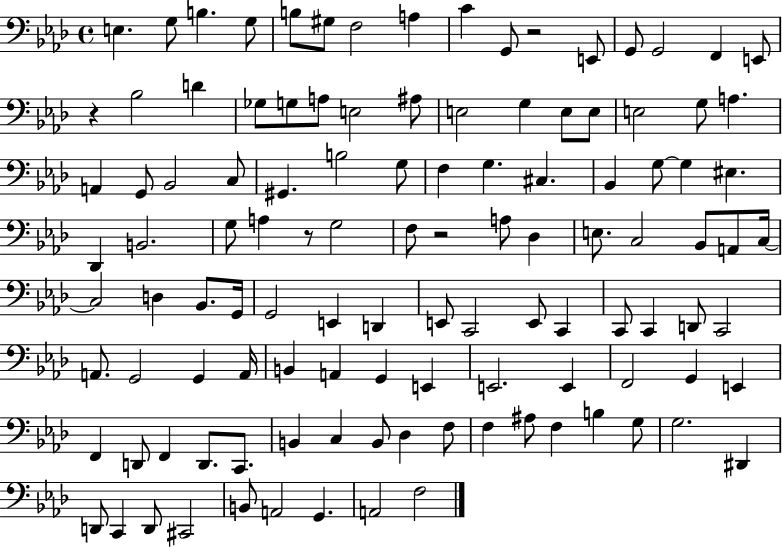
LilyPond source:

{
  \clef bass
  \time 4/4
  \defaultTimeSignature
  \key aes \major
  e4. g8 b4. g8 | b8 gis8 f2 a4 | c'4 g,8 r2 e,8 | g,8 g,2 f,4 e,8 | \break r4 bes2 d'4 | ges8 g8 a8 e2 ais8 | e2 g4 e8 e8 | e2 g8 a4. | \break a,4 g,8 bes,2 c8 | gis,4. b2 g8 | f4 g4. cis4. | bes,4 g8~ g4 eis4. | \break des,4 b,2. | g8 a4 r8 g2 | f8 r2 a8 des4 | e8. c2 bes,8 a,8 c16~ | \break c2 d4 bes,8. g,16 | g,2 e,4 d,4 | e,8 c,2 e,8 c,4 | c,8 c,4 d,8 c,2 | \break a,8. g,2 g,4 a,16 | b,4 a,4 g,4 e,4 | e,2. e,4 | f,2 g,4 e,4 | \break f,4 d,8 f,4 d,8. c,8. | b,4 c4 b,8 des4 f8 | f4 ais8 f4 b4 g8 | g2. dis,4 | \break d,8 c,4 d,8 cis,2 | b,8 a,2 g,4. | a,2 f2 | \bar "|."
}